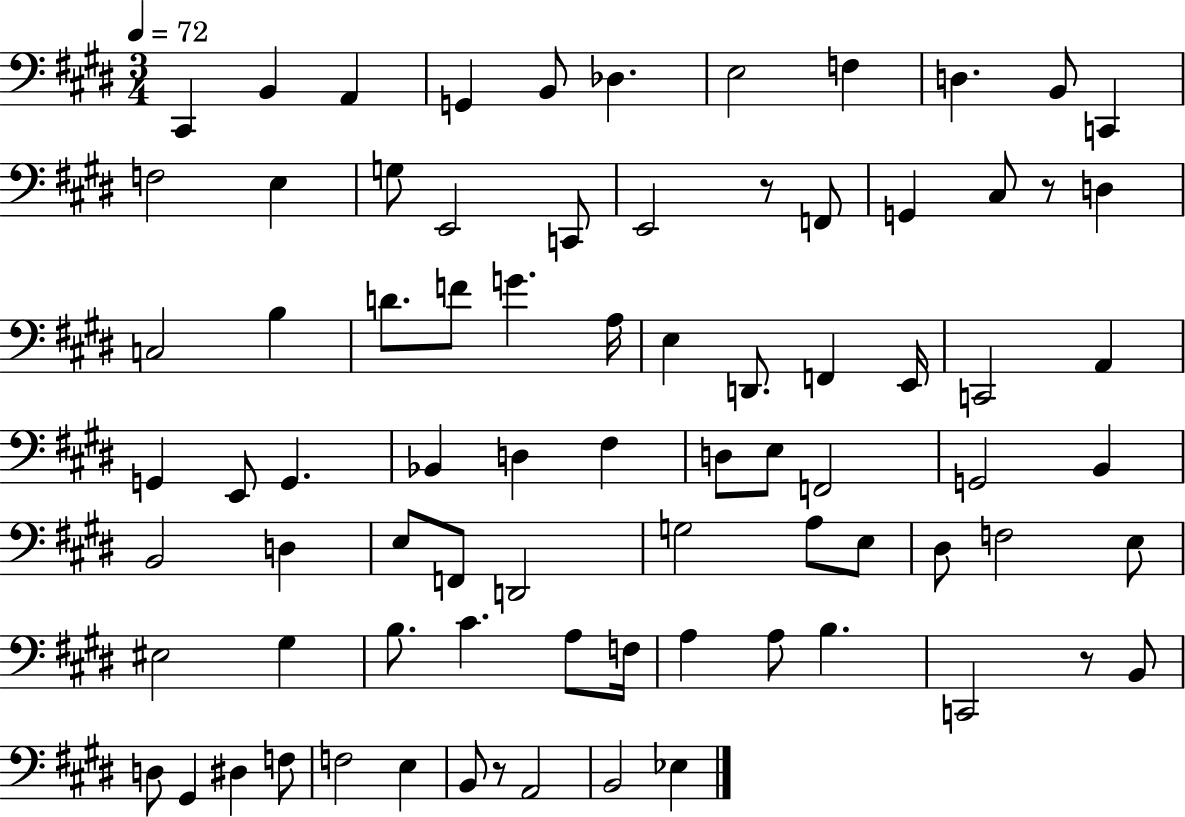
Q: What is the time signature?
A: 3/4